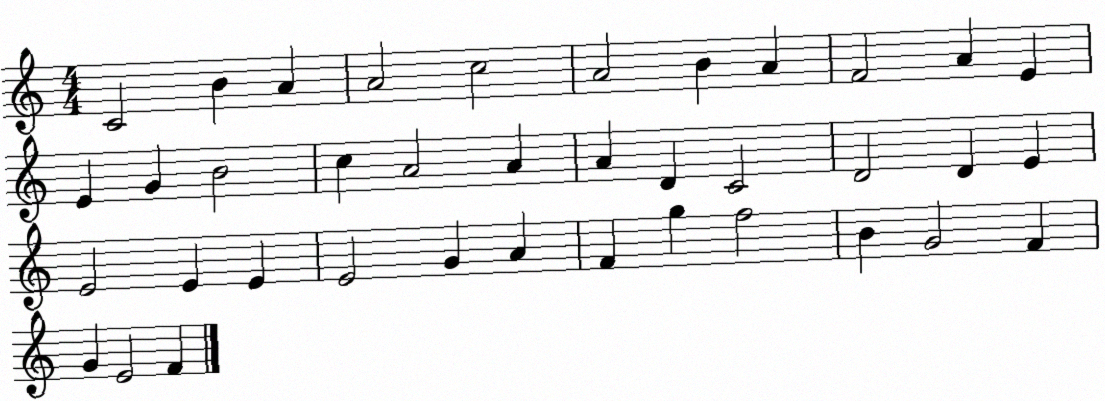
X:1
T:
M:4/4
L:1/8
K:C
C4 B2 A2 | A4 c4 | A4 B2 A2 | F4 A2 E2 |
E2 G2 B4 | c2 A4 A2 | A2 D2 C4 | D4 D2 E2 |
E4 E2 E2 | E4 G2 A2 | F2 g2 f4 | B2 G4 F2 |
G2 E4 F2 |]